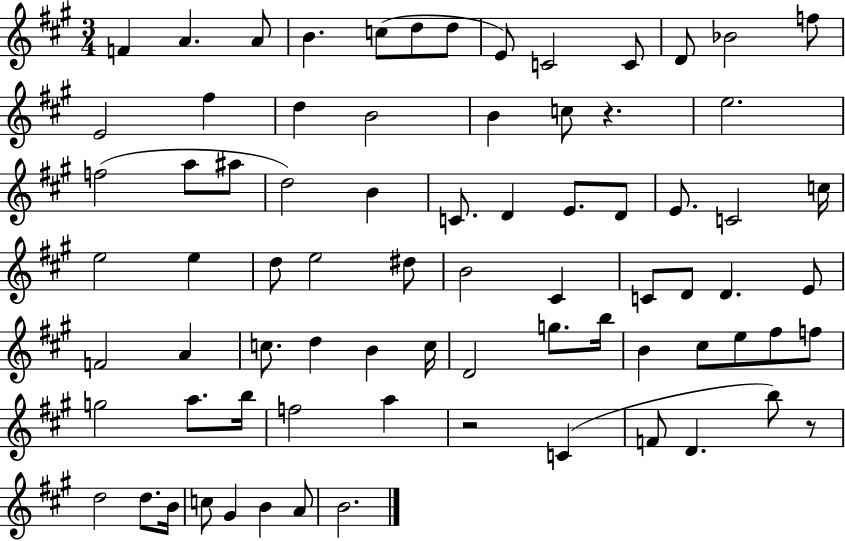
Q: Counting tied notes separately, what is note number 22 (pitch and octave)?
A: A5